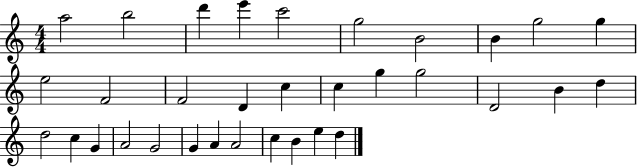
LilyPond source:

{
  \clef treble
  \numericTimeSignature
  \time 4/4
  \key c \major
  a''2 b''2 | d'''4 e'''4 c'''2 | g''2 b'2 | b'4 g''2 g''4 | \break e''2 f'2 | f'2 d'4 c''4 | c''4 g''4 g''2 | d'2 b'4 d''4 | \break d''2 c''4 g'4 | a'2 g'2 | g'4 a'4 a'2 | c''4 b'4 e''4 d''4 | \break \bar "|."
}